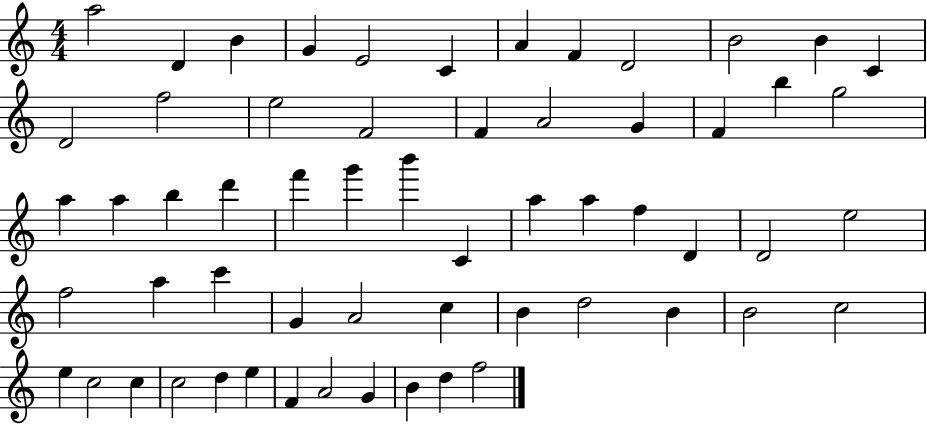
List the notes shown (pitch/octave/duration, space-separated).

A5/h D4/q B4/q G4/q E4/h C4/q A4/q F4/q D4/h B4/h B4/q C4/q D4/h F5/h E5/h F4/h F4/q A4/h G4/q F4/q B5/q G5/h A5/q A5/q B5/q D6/q F6/q G6/q B6/q C4/q A5/q A5/q F5/q D4/q D4/h E5/h F5/h A5/q C6/q G4/q A4/h C5/q B4/q D5/h B4/q B4/h C5/h E5/q C5/h C5/q C5/h D5/q E5/q F4/q A4/h G4/q B4/q D5/q F5/h